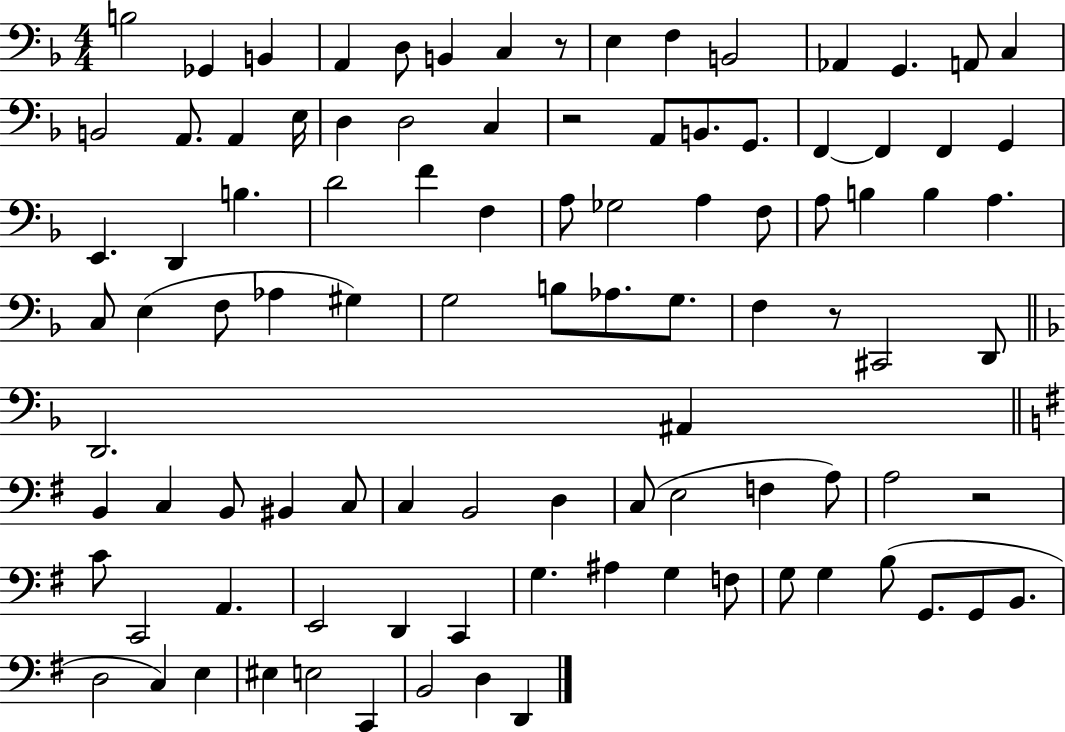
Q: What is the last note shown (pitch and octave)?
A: D2